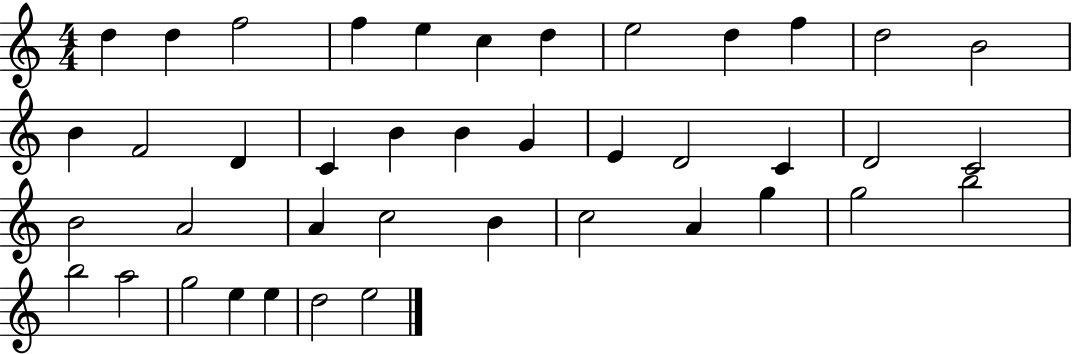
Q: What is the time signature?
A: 4/4